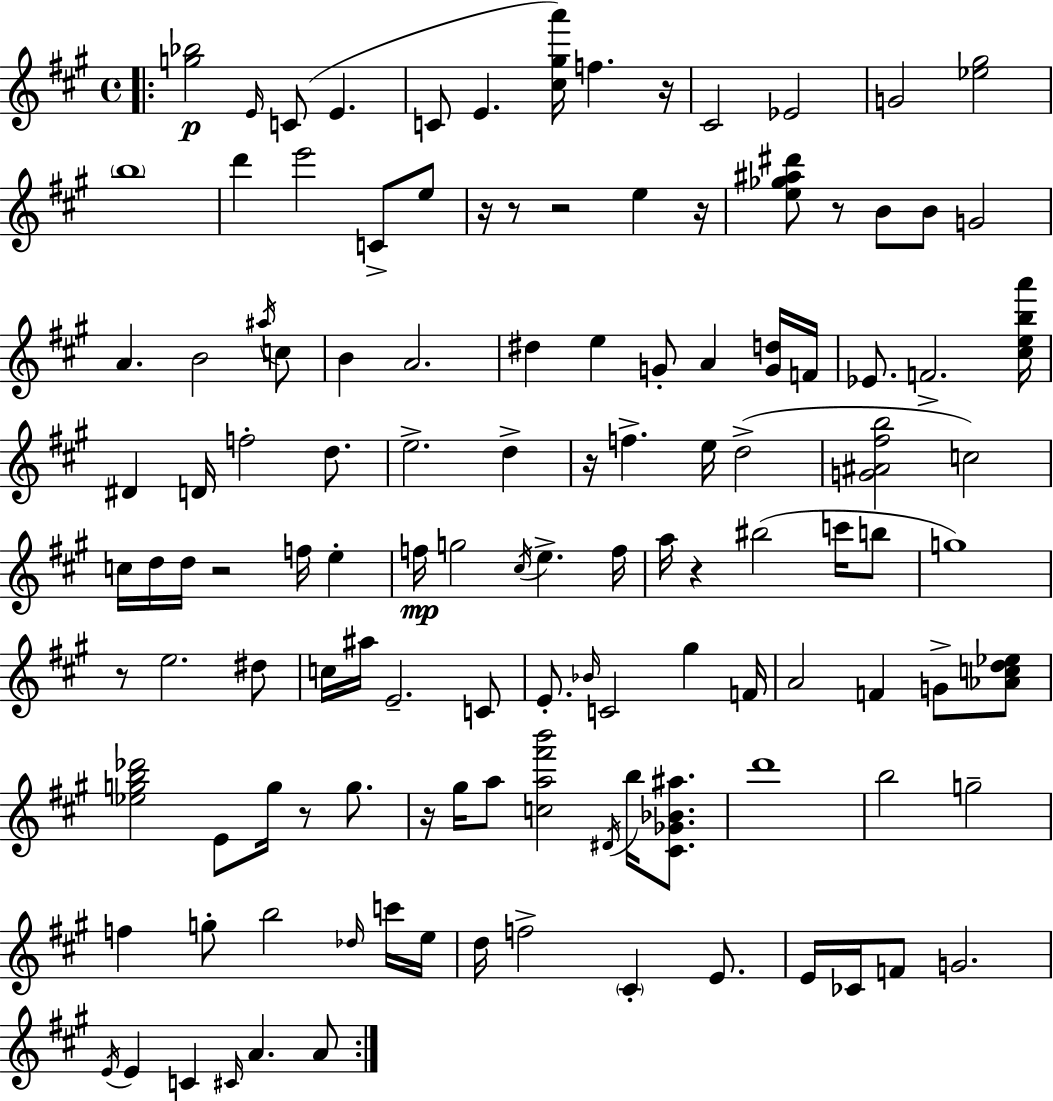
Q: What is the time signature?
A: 4/4